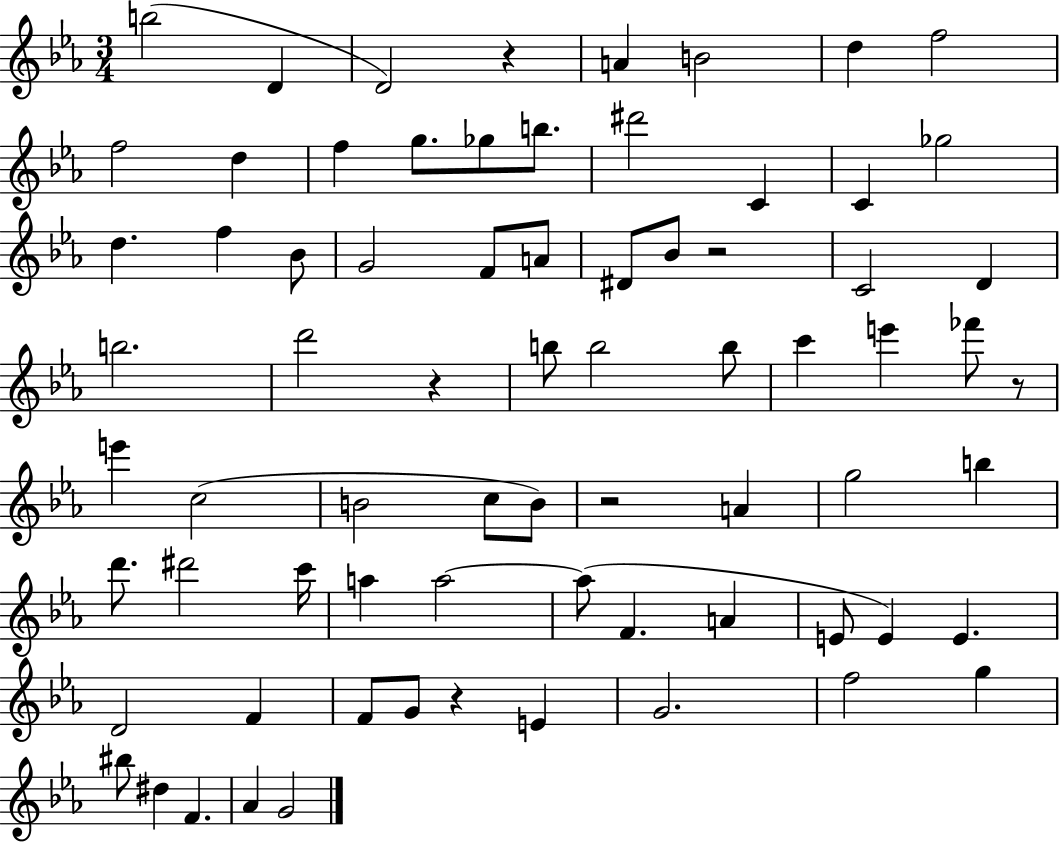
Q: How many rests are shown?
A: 6